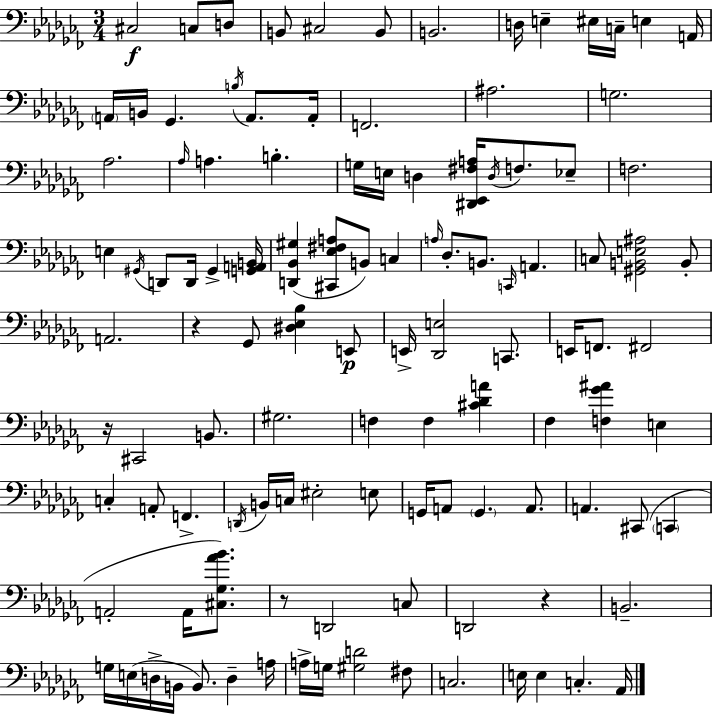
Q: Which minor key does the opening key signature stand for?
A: Ab minor